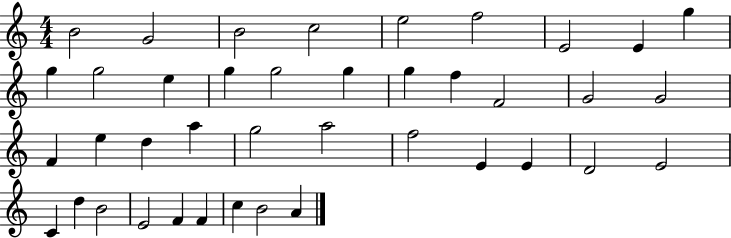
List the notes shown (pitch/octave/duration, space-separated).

B4/h G4/h B4/h C5/h E5/h F5/h E4/h E4/q G5/q G5/q G5/h E5/q G5/q G5/h G5/q G5/q F5/q F4/h G4/h G4/h F4/q E5/q D5/q A5/q G5/h A5/h F5/h E4/q E4/q D4/h E4/h C4/q D5/q B4/h E4/h F4/q F4/q C5/q B4/h A4/q